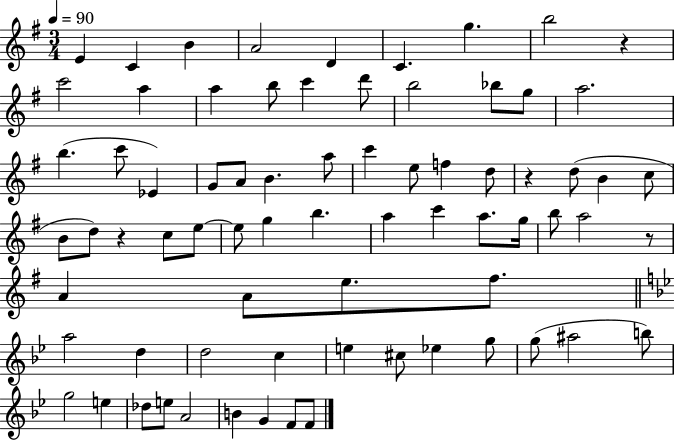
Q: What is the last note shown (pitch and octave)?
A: F4